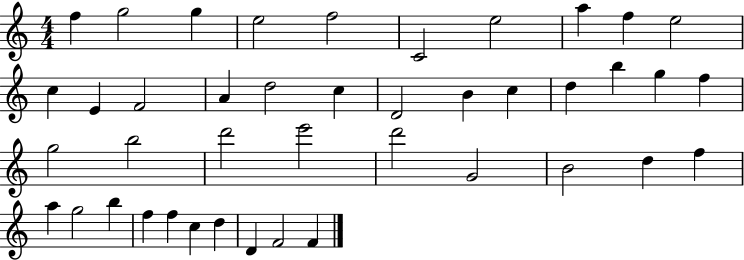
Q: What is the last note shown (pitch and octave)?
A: F4